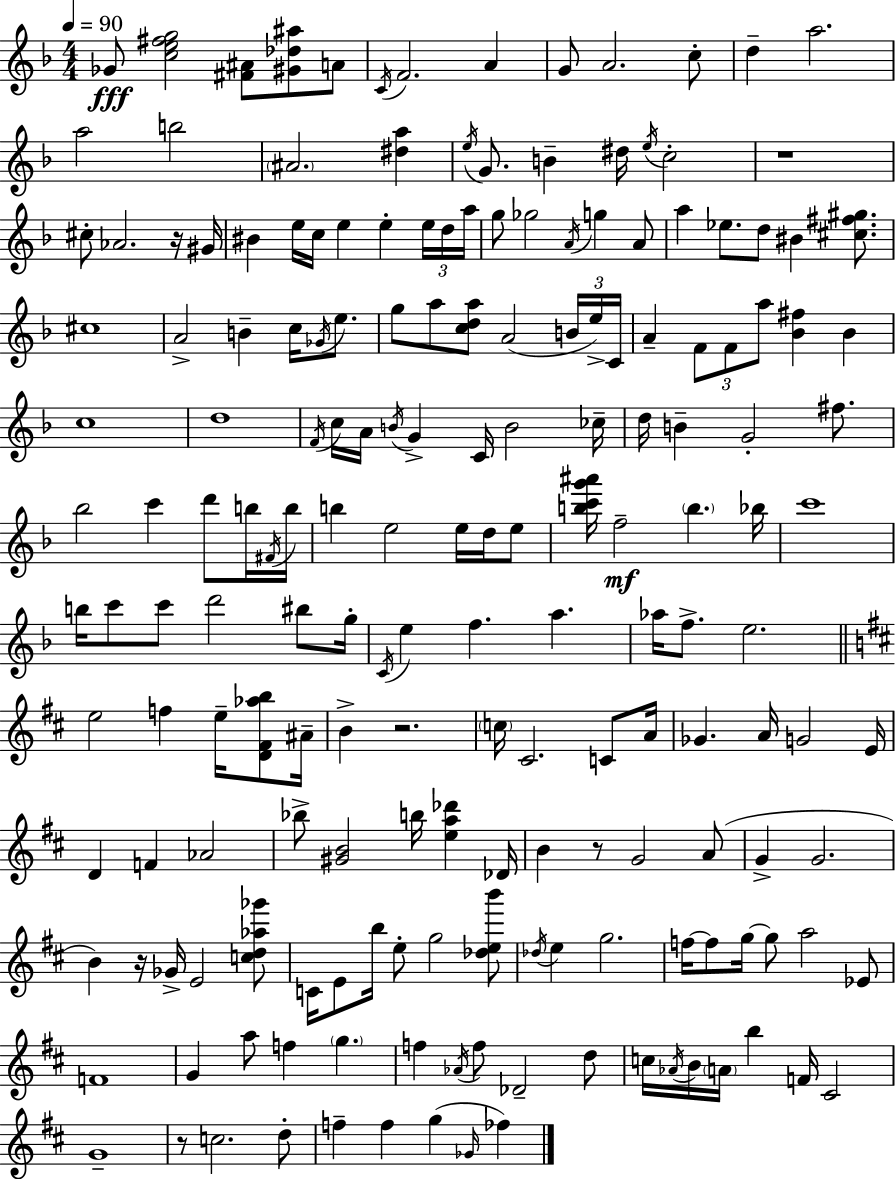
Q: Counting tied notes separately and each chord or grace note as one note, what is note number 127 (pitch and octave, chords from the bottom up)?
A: [E5,A5,Db6]